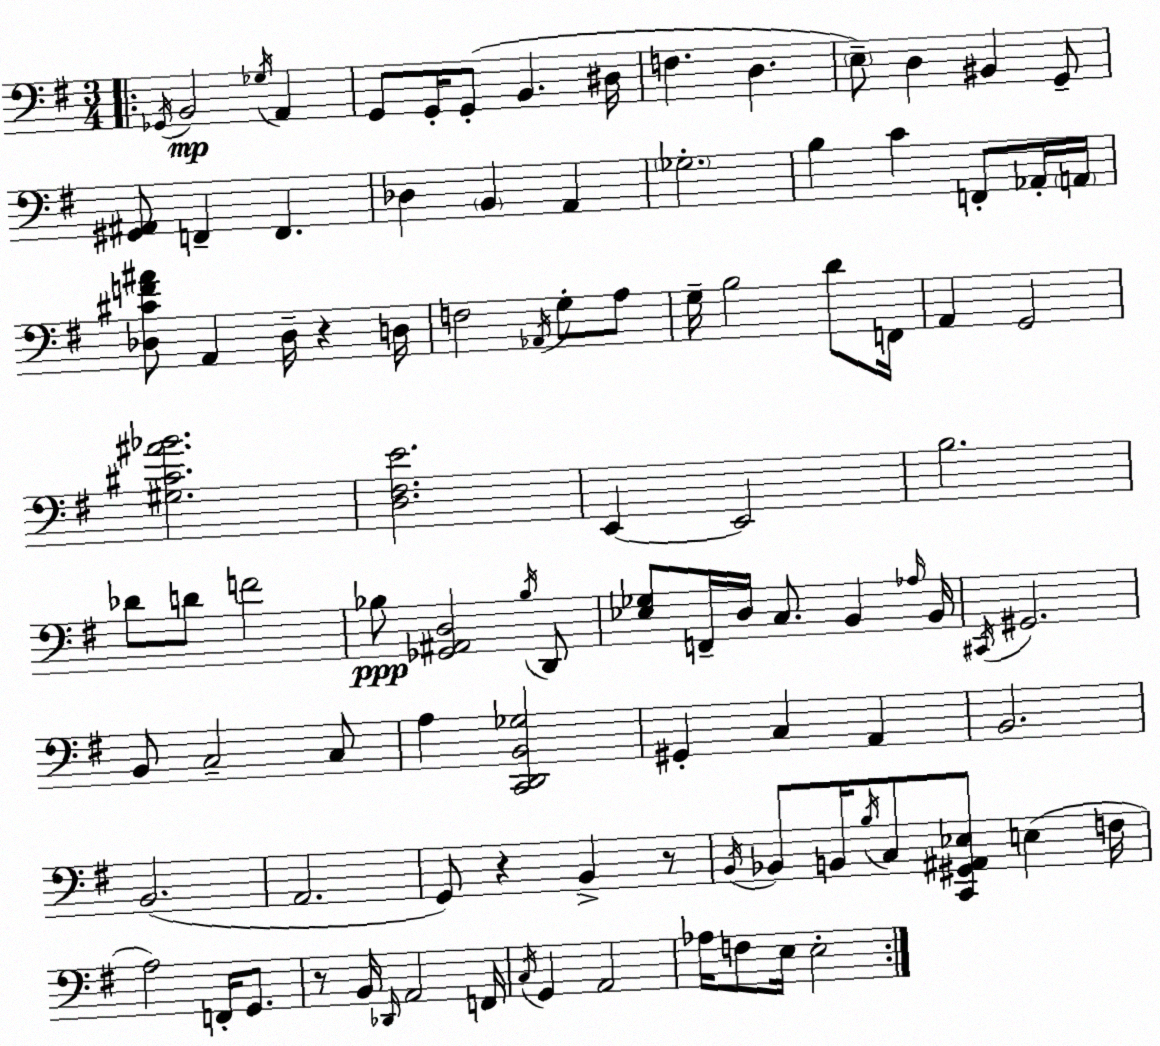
X:1
T:
M:3/4
L:1/8
K:G clef=bass
|: {/_G,,/2} !mp!B,,4 {/_G,/2} A,,2 | G,, .G,,/2 (.G,, B,,3 ^D,/2 | =F,3 D,3 | !tenuto!E,) D,2 ^B,,2 !tenuto!G,, |
[^G,,^A,,] !tenuto!=F,,2 =F,,3 | _D,2 B,,2 A,,2 | ._G,6 | B,2 C2 .=F,, ._A,,/2 =A,,/2 |
[_D,^C=F^A] =A,,2 !tenuto!_D,/2 z2 =D,/2 | =F,4 {/_A,,/2} .G, =A, | !tenuto!G,/2 B,4 D =F,,/2 | A,,2 G,,4 |
[^G,^C^A_B]6 | [D,F,E]6 | E,,2- E,,4 | B,6 |
_D =D =F4 | !ppp!_B, [_G,,^A,,D,]4 {/_B,/2} D,, | [_E,_G,] !tenuto!=F,,/2 D,/2 C,3/2 B,,2 {_A,/2} B,,/2 | {/^C,,/2} ^G,,6 |
B,, !tenuto!C,4 C, | A,2 [C,,D,,B,,_G,]4 | .^G,,2 C,2 A,,2 | B,,6 |
(B,,6 | A,,6 | G,,) z2 !accent!B,,2 z | {/B,,/2} _B,, =B,,/2 {/=B,/2} C, [C,,^G,,^A,,_E,] (=E,2 =F,/2 |
A,4) .=F,,/2 G,,3/2 | z B,,/2 {_D,,/2} A,,4 =F,,/2 | {/C,/2} G,,2 A,,4 | _A,/2 =F, E,/2 .E,4 :|